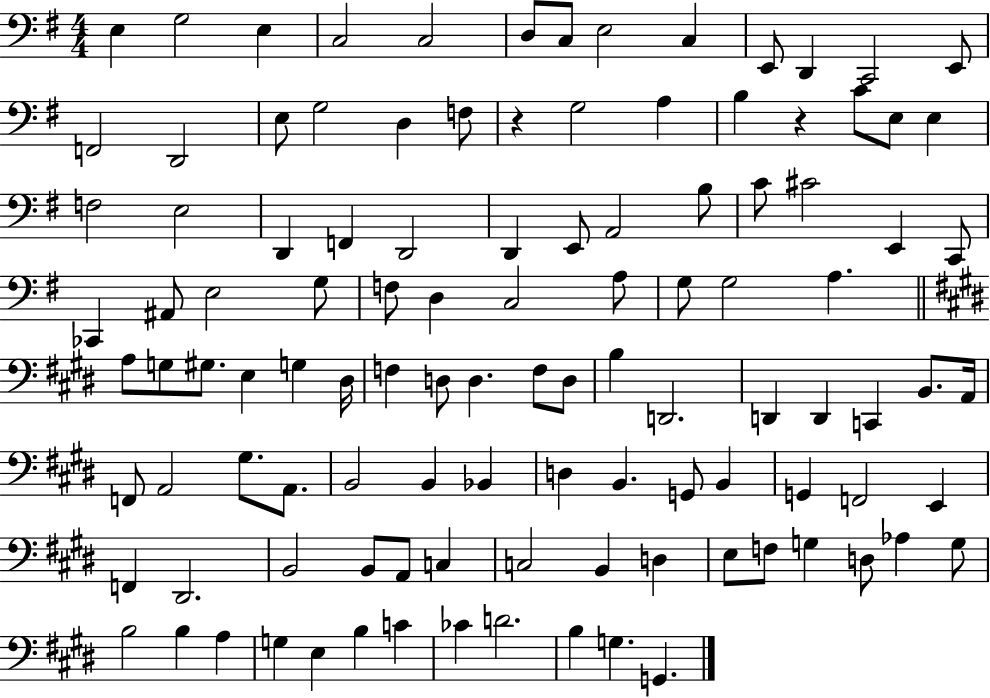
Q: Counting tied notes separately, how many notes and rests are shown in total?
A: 110